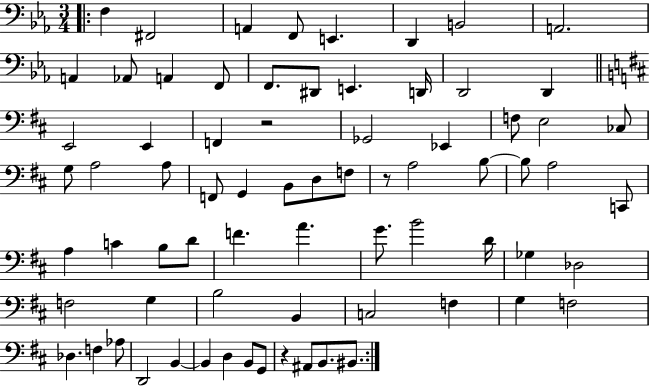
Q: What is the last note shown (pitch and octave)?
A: B#2